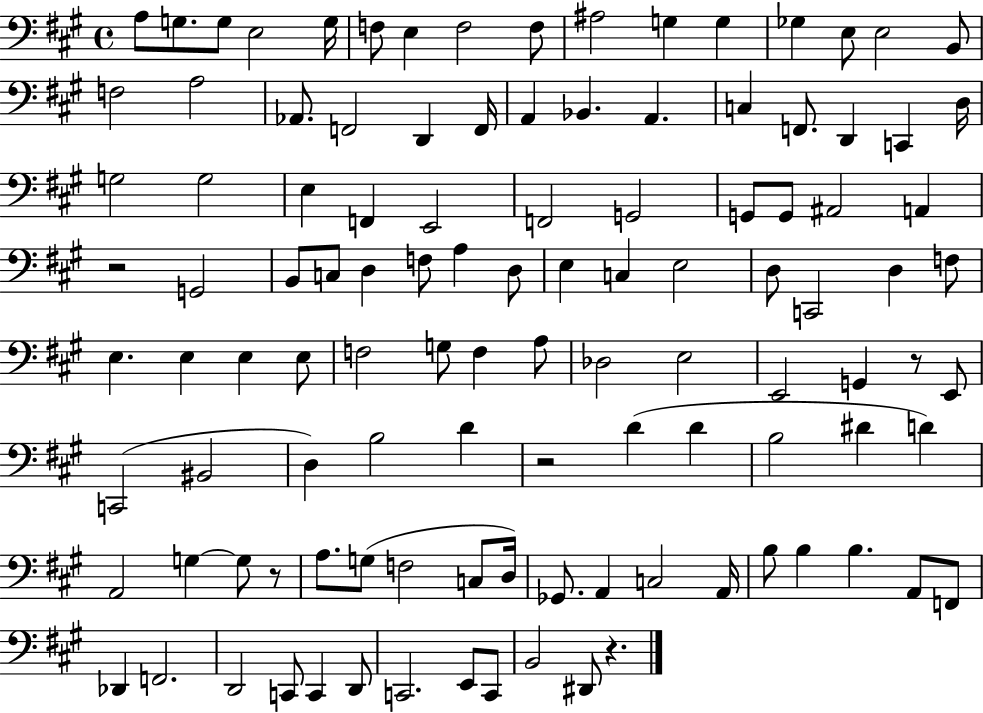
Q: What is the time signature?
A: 4/4